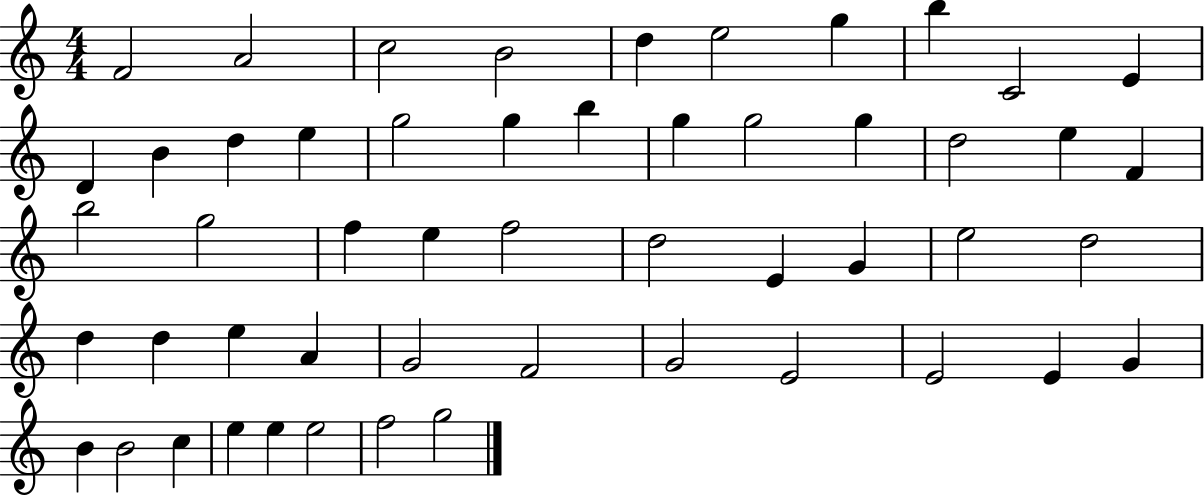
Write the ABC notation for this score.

X:1
T:
M:4/4
L:1/8
K:C
F4 A4 | c4 B4 | d2 e4 g2 | b2 C4 E2 |
D2 B2 d2 e2 | g4 g2 b2 | g2 g4 g2 | d4 e2 F2 |
b4 g4 | f2 e2 f4 | d4 E2 G2 | e4 d4 |
d2 d2 e2 A2 | G4 F4 | G4 E4 | E4 E2 G2 |
B2 B4 c2 | e2 e2 e4 | f4 g4 |]